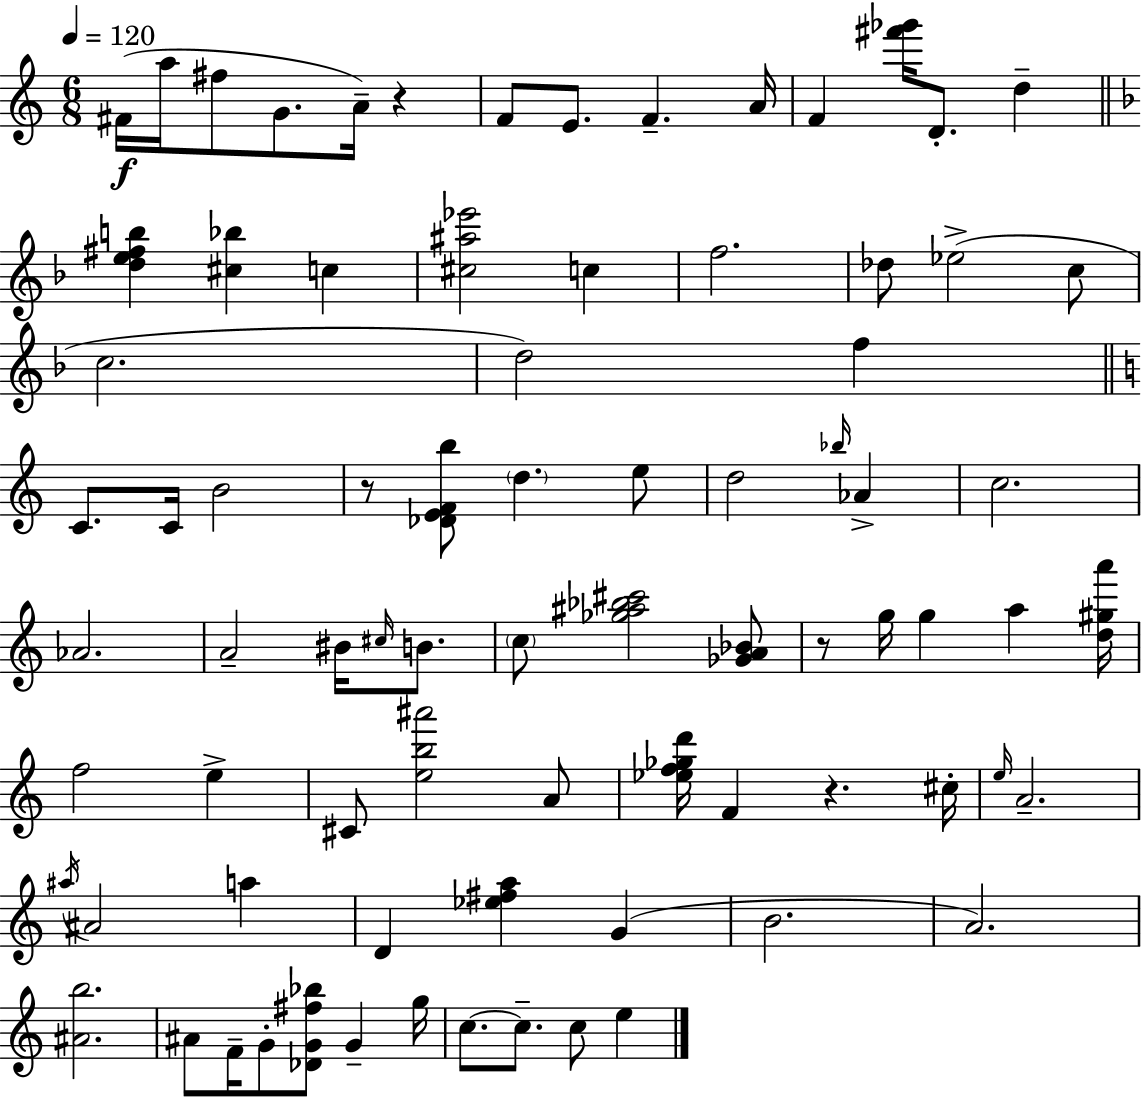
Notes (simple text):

F#4/s A5/s F#5/e G4/e. A4/s R/q F4/e E4/e. F4/q. A4/s F4/q [F#6,Gb6]/s D4/e. D5/q [D5,E5,F#5,B5]/q [C#5,Bb5]/q C5/q [C#5,A#5,Eb6]/h C5/q F5/h. Db5/e Eb5/h C5/e C5/h. D5/h F5/q C4/e. C4/s B4/h R/e [Db4,E4,F4,B5]/e D5/q. E5/e D5/h {Bb5/s} Ab4/q C5/h. Ab4/h. A4/h B#4/s {C#5/s} B4/e. C5/e [Gb5,A#5,Bb5,C#6]/h [Gb4,A4,Bb4]/e R/e G5/s G5/q A5/q [D5,G#5,A6]/s F5/h E5/q C#4/e [E5,B5,A#6]/h A4/e [Eb5,F5,Gb5,D6]/s F4/q R/q. C#5/s {E5/s} A4/h. {A#5/s} A#4/h A5/q D4/q [Eb5,F#5,A5]/q G4/q B4/h. A4/h. [A#4,B5]/h. A#4/e F4/s G4/e [Db4,G4,F#5,Bb5]/e G4/q G5/s C5/e. C5/e. C5/e E5/q